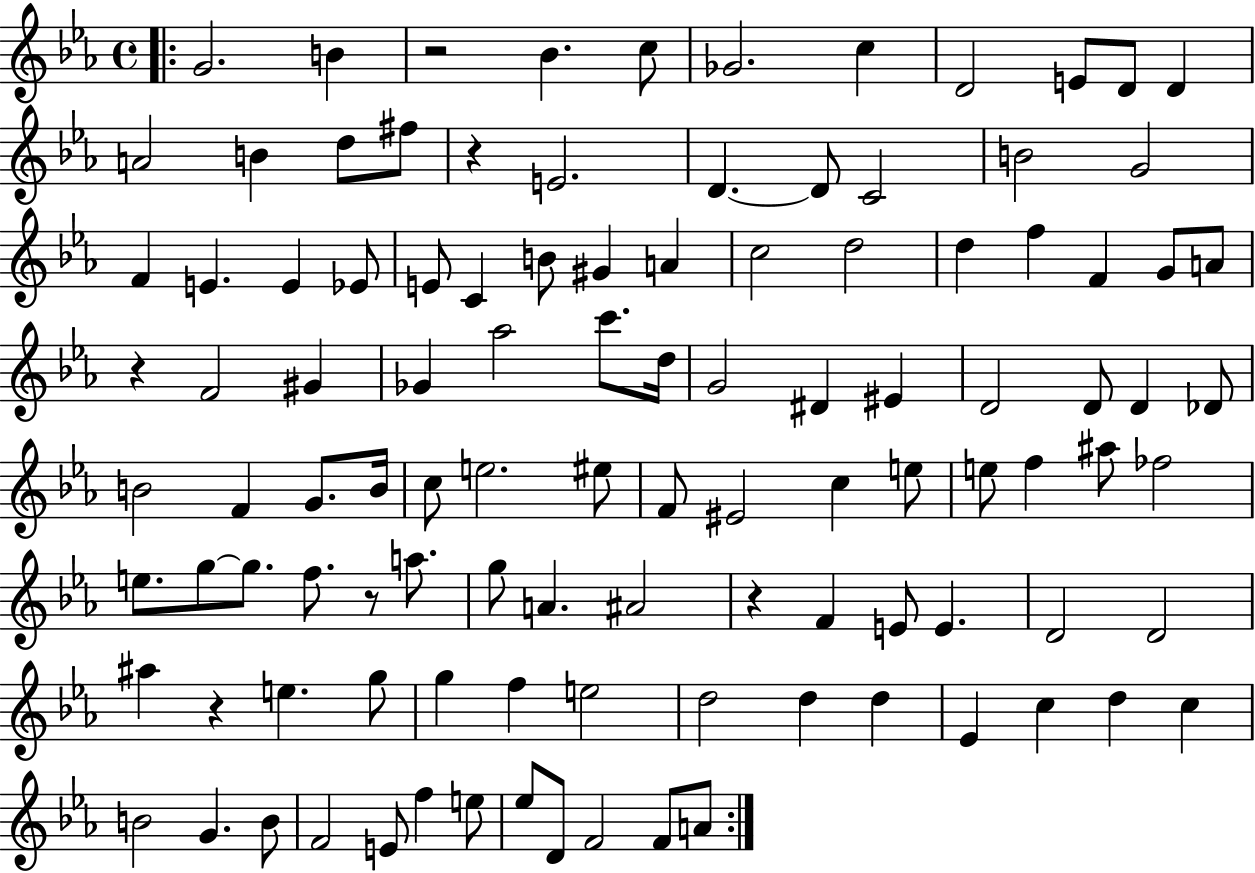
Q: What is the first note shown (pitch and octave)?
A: G4